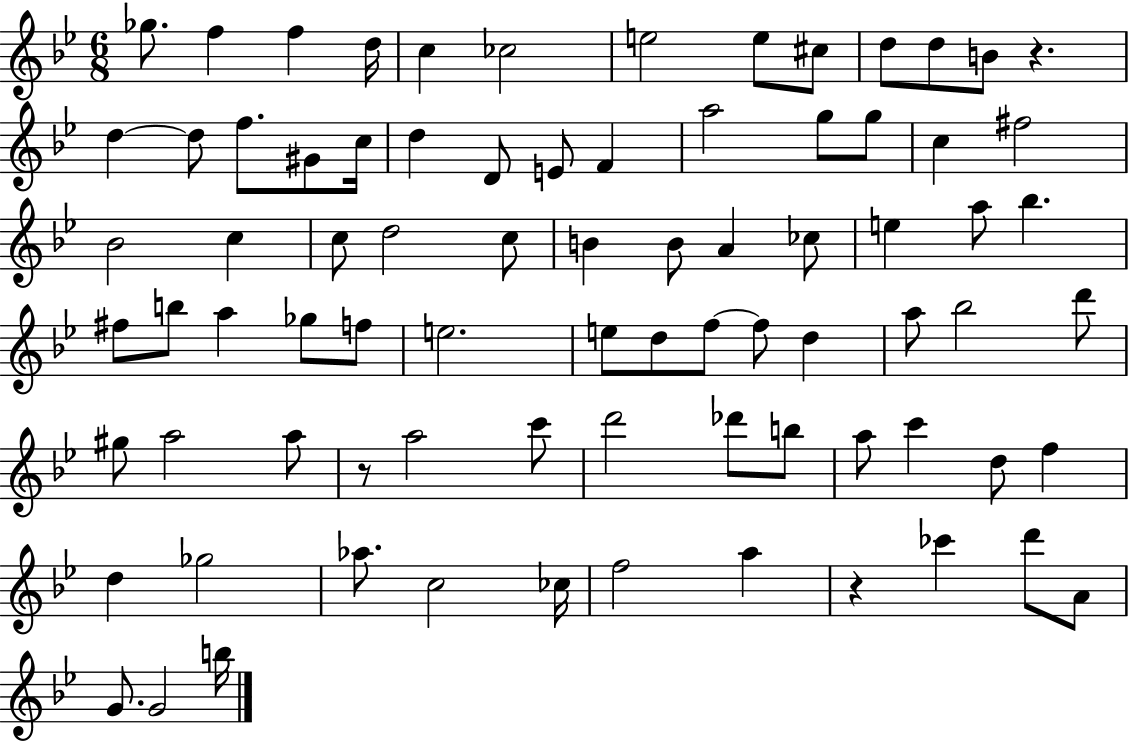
Gb5/e. F5/q F5/q D5/s C5/q Cb5/h E5/h E5/e C#5/e D5/e D5/e B4/e R/q. D5/q D5/e F5/e. G#4/e C5/s D5/q D4/e E4/e F4/q A5/h G5/e G5/e C5/q F#5/h Bb4/h C5/q C5/e D5/h C5/e B4/q B4/e A4/q Cb5/e E5/q A5/e Bb5/q. F#5/e B5/e A5/q Gb5/e F5/e E5/h. E5/e D5/e F5/e F5/e D5/q A5/e Bb5/h D6/e G#5/e A5/h A5/e R/e A5/h C6/e D6/h Db6/e B5/e A5/e C6/q D5/e F5/q D5/q Gb5/h Ab5/e. C5/h Cb5/s F5/h A5/q R/q Cb6/q D6/e A4/e G4/e. G4/h B5/s